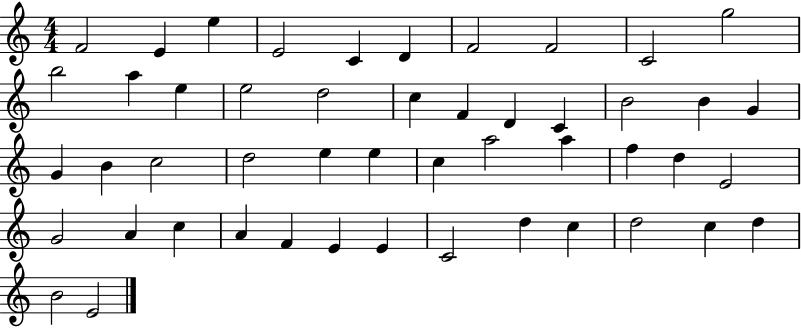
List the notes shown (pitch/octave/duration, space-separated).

F4/h E4/q E5/q E4/h C4/q D4/q F4/h F4/h C4/h G5/h B5/h A5/q E5/q E5/h D5/h C5/q F4/q D4/q C4/q B4/h B4/q G4/q G4/q B4/q C5/h D5/h E5/q E5/q C5/q A5/h A5/q F5/q D5/q E4/h G4/h A4/q C5/q A4/q F4/q E4/q E4/q C4/h D5/q C5/q D5/h C5/q D5/q B4/h E4/h